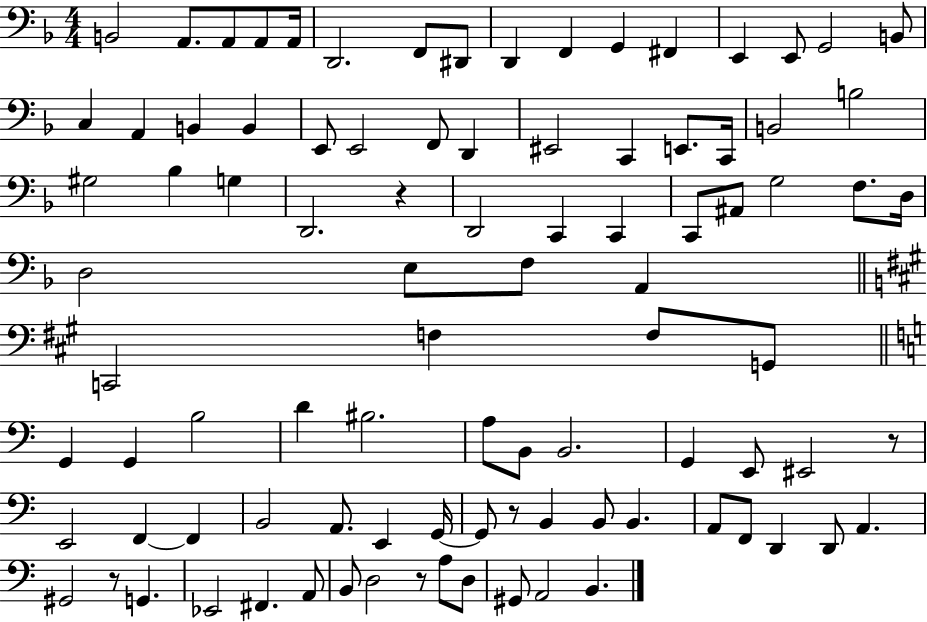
B2/h A2/e. A2/e A2/e A2/s D2/h. F2/e D#2/e D2/q F2/q G2/q F#2/q E2/q E2/e G2/h B2/e C3/q A2/q B2/q B2/q E2/e E2/h F2/e D2/q E#2/h C2/q E2/e. C2/s B2/h B3/h G#3/h Bb3/q G3/q D2/h. R/q D2/h C2/q C2/q C2/e A#2/e G3/h F3/e. D3/s D3/h E3/e F3/e A2/q C2/h F3/q F3/e G2/e G2/q G2/q B3/h D4/q B#3/h. A3/e B2/e B2/h. G2/q E2/e E#2/h R/e E2/h F2/q F2/q B2/h A2/e. E2/q G2/s G2/e R/e B2/q B2/e B2/q. A2/e F2/e D2/q D2/e A2/q. G#2/h R/e G2/q. Eb2/h F#2/q. A2/e B2/e D3/h R/e A3/e D3/e G#2/e A2/h B2/q.